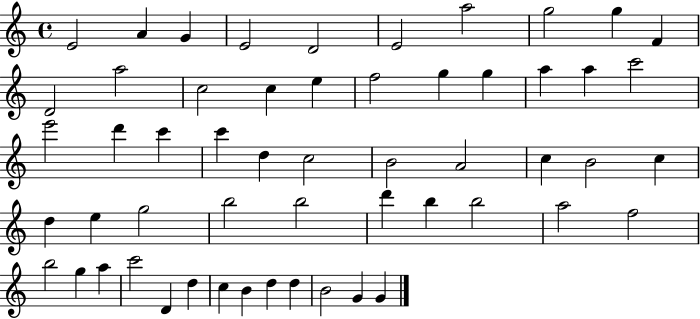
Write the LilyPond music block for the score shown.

{
  \clef treble
  \time 4/4
  \defaultTimeSignature
  \key c \major
  e'2 a'4 g'4 | e'2 d'2 | e'2 a''2 | g''2 g''4 f'4 | \break d'2 a''2 | c''2 c''4 e''4 | f''2 g''4 g''4 | a''4 a''4 c'''2 | \break e'''2 d'''4 c'''4 | c'''4 d''4 c''2 | b'2 a'2 | c''4 b'2 c''4 | \break d''4 e''4 g''2 | b''2 b''2 | d'''4 b''4 b''2 | a''2 f''2 | \break b''2 g''4 a''4 | c'''2 d'4 d''4 | c''4 b'4 d''4 d''4 | b'2 g'4 g'4 | \break \bar "|."
}